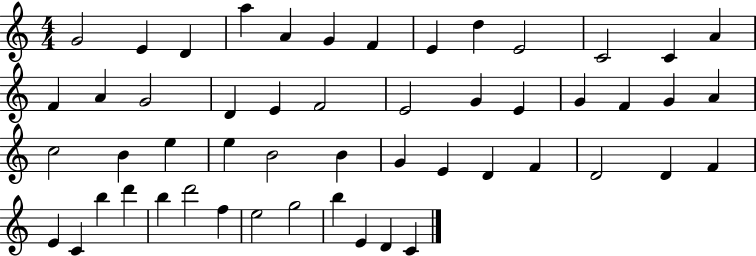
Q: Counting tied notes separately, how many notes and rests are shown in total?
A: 52